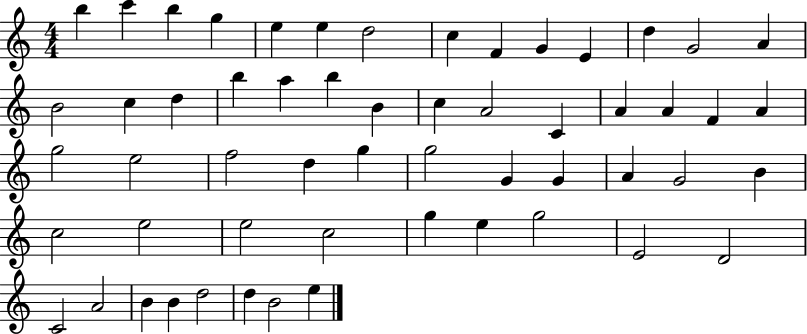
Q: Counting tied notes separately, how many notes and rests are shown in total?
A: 56